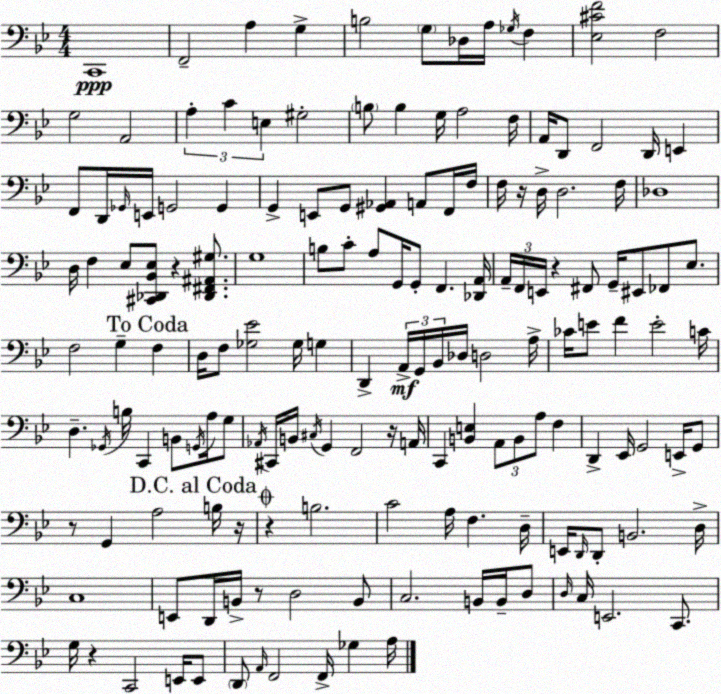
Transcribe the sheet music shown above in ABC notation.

X:1
T:
M:4/4
L:1/8
K:Gm clef=bass
!ppp!C,,8 | !tenuto!F,,4 A,2 !accent!G,2 | =B,4 G, _D,/2 A,/2 {/_G,/2} F,2 | [E,^CF]4 F,4 |
G,4 A,,4 | (3.A,2 C2 =E,2 .^G,4 | =B, =B,2 G,/2 A,4 F,/2 | A,,/2 D,, F,,4 D,,/2 =E,,2 |
F,, D,,/2 {_G,,/2} =E,,/2 =G,,4 =G,,2 | !accent!G,,2 =E,, G,, [^G,,_A,,]2 =A,, F,,/2 F,/2 | F,/2 z/2 !accent!D,/2 D,6 F,/2 | _D,8 |
D,/2 F,2 E, [^C,,_D,,B,,E,] z2 [_D,,^F,,^A,,^G,]3/2 | G,8 | =B, .C A, G,,/2 .G,, F,,3 [_D,,A,,]/2 | (3!tenuto!A,,/2 F,,/2 =E,,/2 z2 ^F,, !tenuto!G,,/2 ^E,, _F,, _E,3/2 |
F,4 !tenuto!G,2 F,2 "^To Coda"| D,/2 F, [_G,E]4 _G,/2 =G,2 | !accent!D,,2 (3!mf!!accent!A,,/2 G,,/2 B,,/2 _D,/2 =D,4 !accent!A,/2 | _C/2 =E F2 .=E4 =C/2 |
!tenuto!D,3 {/_G,,/2} =B,/2 C,,2 =B,, {/=G,,/2} A,/2 =G, | {/_A,,/2} ^C,,/2 =B,,/2 {/^C,/2} G,,2 F,,4 z/2 =A,,/2 | C,,2 [=B,,=E,]2 (3A,, =B,, A, F,2 | !accent!D,,2 E,,/2 G,,4 !accent!=E,,/2 G,, |
z G,,2 A,4 =B,/2 z/2 "^D.C. al Coda"| !coda!z2 =B,6 | C4 A,/2 F,3 !tenuto!D,/2 | =E,,/2 {D,,/2} .D,, =B,,6 !accent!D,/2 |
C,8 | =E,, D,,/2 !accent!=B,,/2 z D,4 =B,, | C,6 =B,,/2 !tenuto!=B,,/2 D, | {D,/2} C,/2 =E,,6 C,,3/2 |
G,/2 z2 C,,4 =E,,/2 =E,, | D,, {A,,/2} F,,4 !accent!F,,/2 _G,2 A,/2 |]